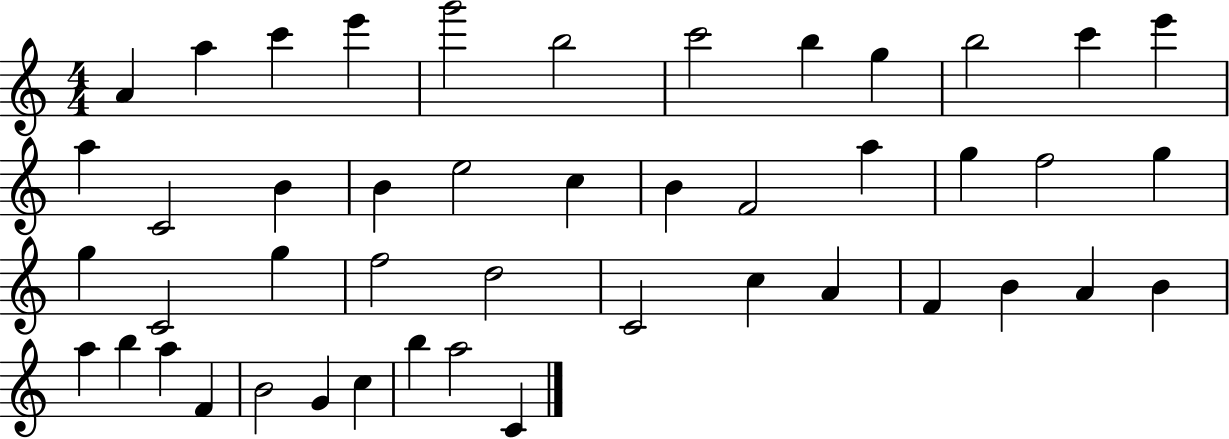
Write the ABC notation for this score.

X:1
T:
M:4/4
L:1/8
K:C
A2 a2 c'2 e'2 | g'4 b4 | c'4 b2 g2 | b4 c'2 e'2 |
a2 C4 B2 | B2 e4 c2 | B2 F4 a2 | g2 f4 g2 |
g2 C4 g2 | f4 d4 | C4 c2 A2 | F2 B2 A2 B2 |
a2 b2 a2 F2 | B4 G2 c2 | b2 a4 C2 |]